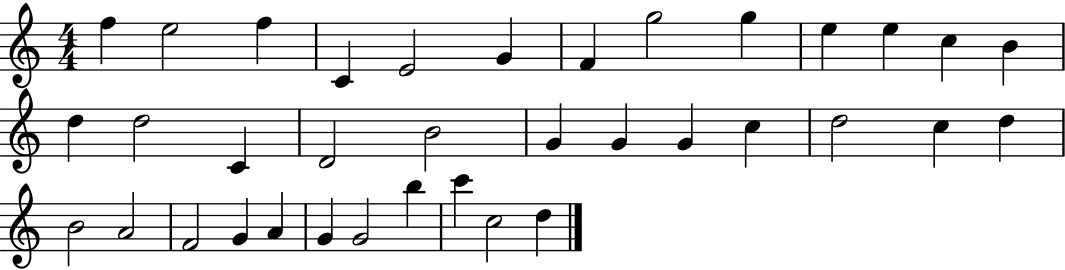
{
  \clef treble
  \numericTimeSignature
  \time 4/4
  \key c \major
  f''4 e''2 f''4 | c'4 e'2 g'4 | f'4 g''2 g''4 | e''4 e''4 c''4 b'4 | \break d''4 d''2 c'4 | d'2 b'2 | g'4 g'4 g'4 c''4 | d''2 c''4 d''4 | \break b'2 a'2 | f'2 g'4 a'4 | g'4 g'2 b''4 | c'''4 c''2 d''4 | \break \bar "|."
}